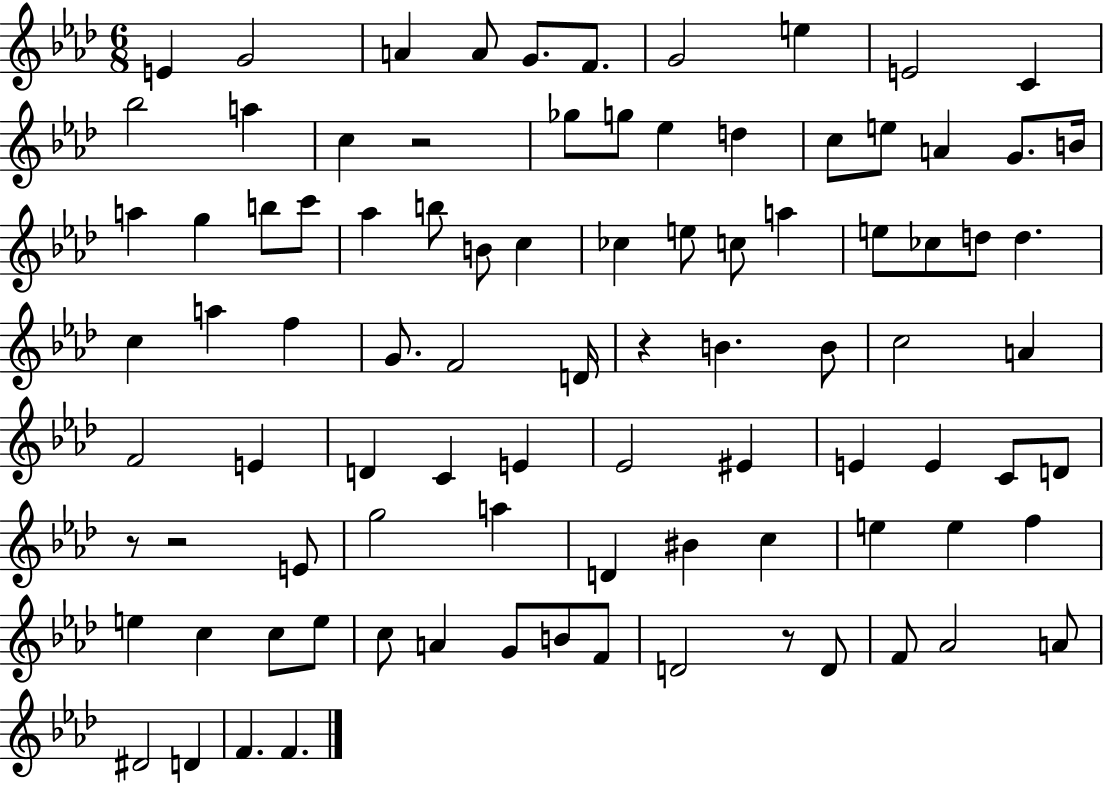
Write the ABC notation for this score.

X:1
T:
M:6/8
L:1/8
K:Ab
=E2 G4 | =A2 =A G3/2 F3/2 | G4 =e2 | =E4 C2 |
b4 =a2 | c2 z4 | _g =g e2 =d2 | c =e =A2 G3/2 =B/2 |
=a2 g2 =b c' | a2 =b =B c2 | _c2 =e =c =a2 | =e _c =d =d3 |
c2 =a2 f2 | G3/2 F4 =D/2 | z2 =B3 =B | c4 =A2 |
F4 =E2 | =D2 C2 =E2 | E4 ^E2 | =E2 =E2 C =D |
z z4 =E | g4 =a2 | =D2 ^B2 c2 | =e2 =e2 f2 |
=e2 c2 c =e | c =A2 G =B F | =D4 z =D | F A4 =A |
^D4 =D2 | F3 F3 |]